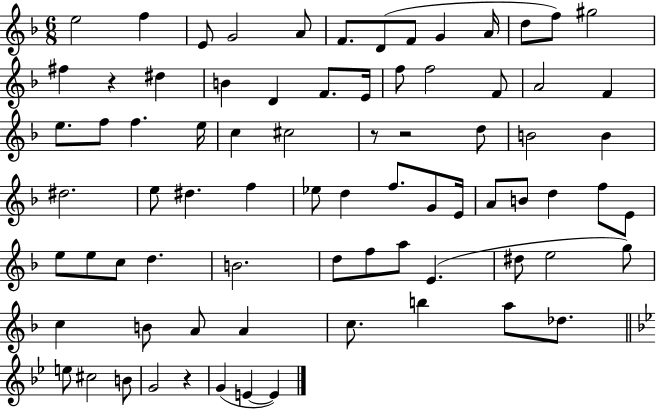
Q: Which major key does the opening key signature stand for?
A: F major